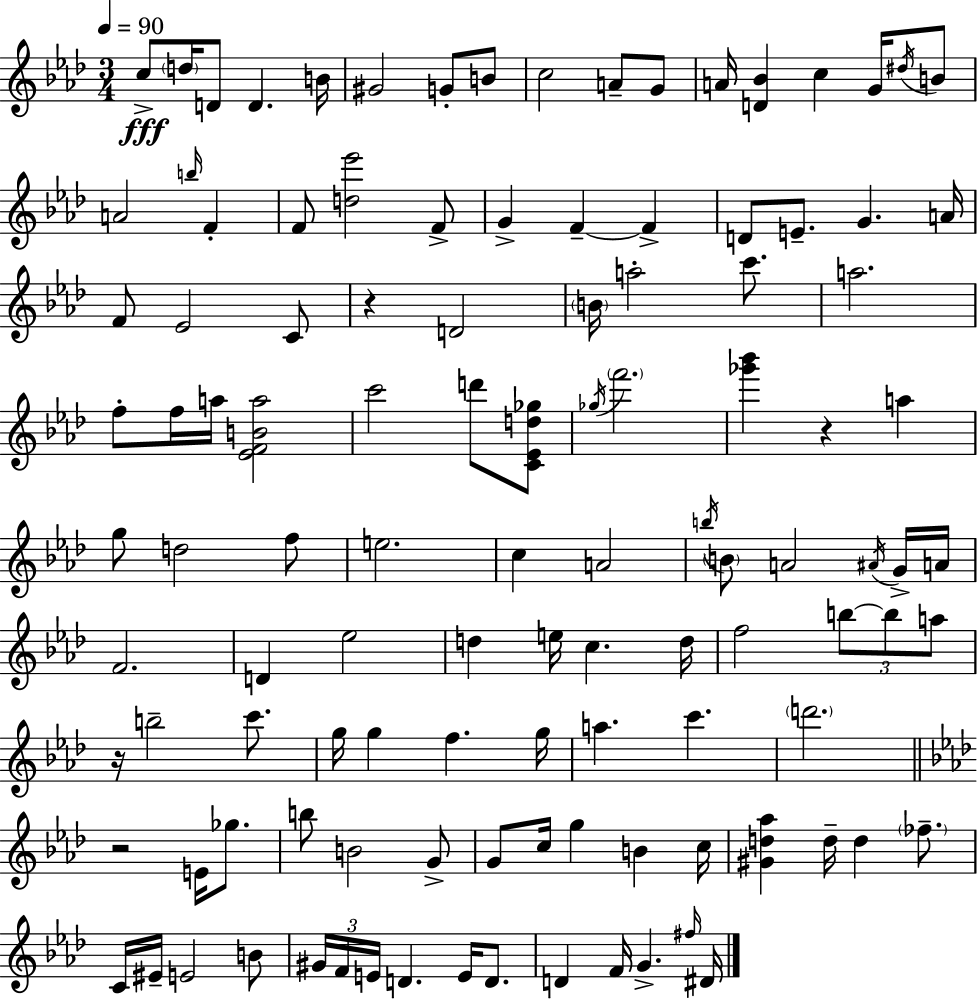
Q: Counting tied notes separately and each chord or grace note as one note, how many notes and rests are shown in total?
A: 114